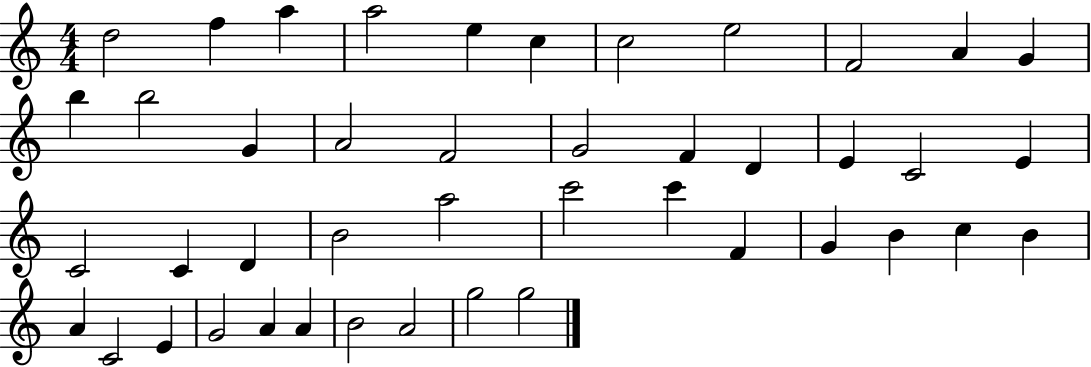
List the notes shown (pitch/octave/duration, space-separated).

D5/h F5/q A5/q A5/h E5/q C5/q C5/h E5/h F4/h A4/q G4/q B5/q B5/h G4/q A4/h F4/h G4/h F4/q D4/q E4/q C4/h E4/q C4/h C4/q D4/q B4/h A5/h C6/h C6/q F4/q G4/q B4/q C5/q B4/q A4/q C4/h E4/q G4/h A4/q A4/q B4/h A4/h G5/h G5/h